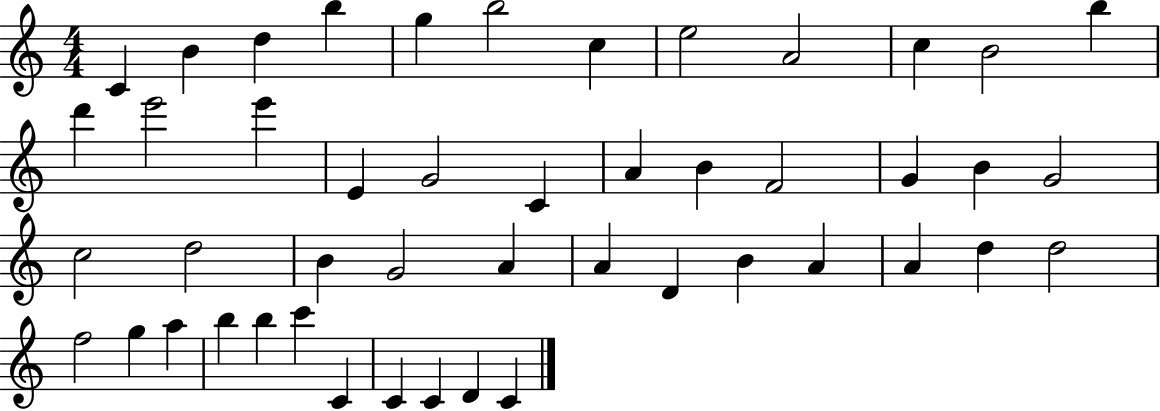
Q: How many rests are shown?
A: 0